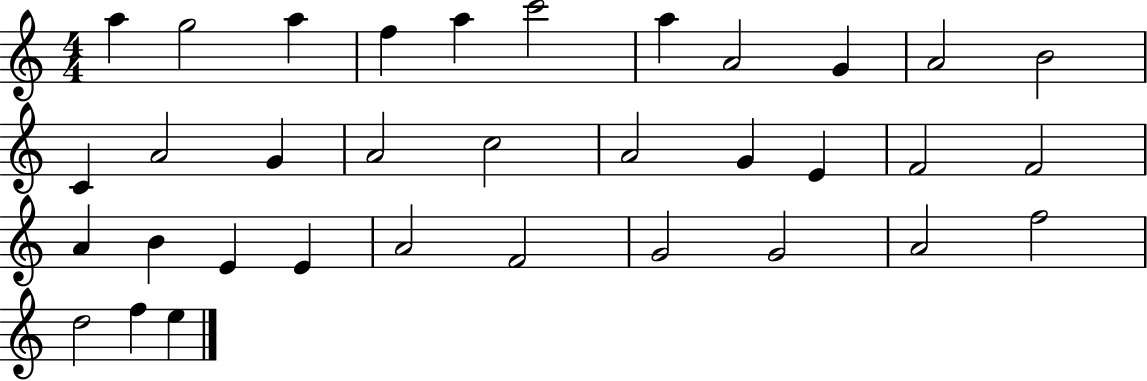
X:1
T:
M:4/4
L:1/8
K:C
a2 g4 a2 | f2 a2 c'4 | a2 A4 G2 | A4 B4 |
C2 A4 G2 | A4 c4 | A4 G2 E2 | F4 F4 |
A2 B2 E2 E2 | A4 F4 | G4 G4 | A4 f4 |
d4 f2 e2 |]